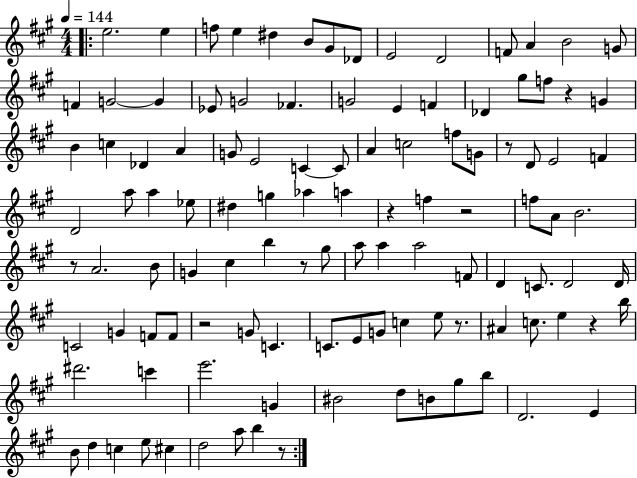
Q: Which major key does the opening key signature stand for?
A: A major